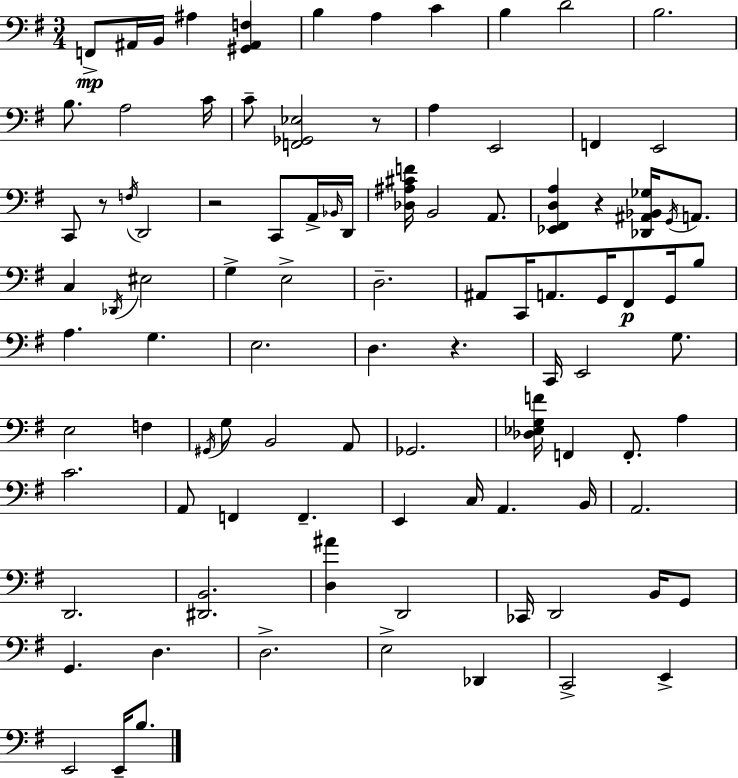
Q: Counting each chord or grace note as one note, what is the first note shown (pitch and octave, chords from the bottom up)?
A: F2